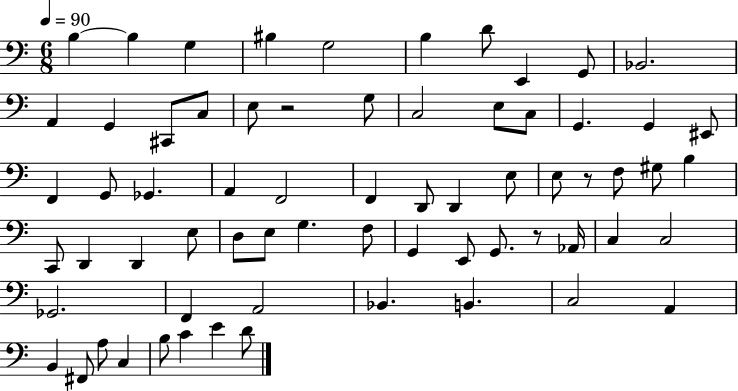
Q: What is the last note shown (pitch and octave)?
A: D4